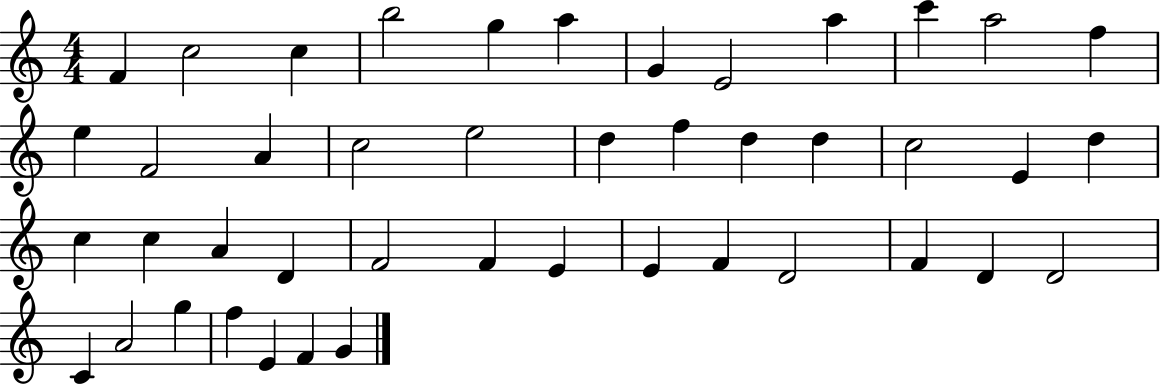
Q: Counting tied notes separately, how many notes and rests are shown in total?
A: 44